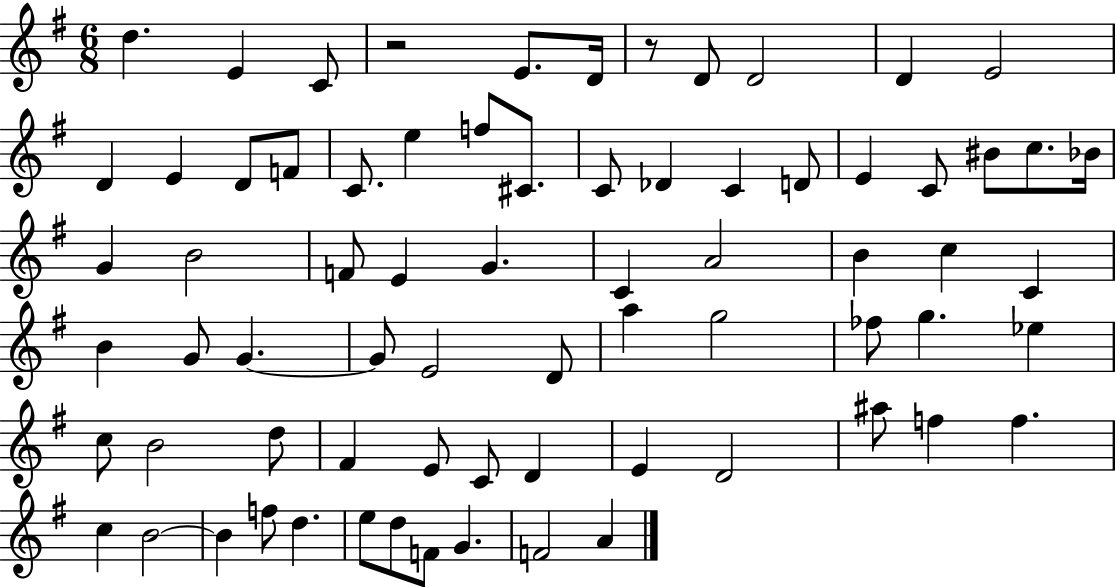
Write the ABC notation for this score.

X:1
T:
M:6/8
L:1/8
K:G
d3 E2 C | z4 E3/2 D/2 | z D D4 | D2 E4 |
D2 E2 D =F | C3/2 e2 =f ^C3/2 | C _D2 C2 =D | E2 C ^B c3/2 _B/2 |
G2 B4 | =F E2 G3 | C2 A4 | B2 c2 C2 |
B2 G G3- | G E4 D | a2 g4 | _f g3 _e2 |
c B4 d | F2 E C D2 | E2 D4 | ^a =f2 =f3 |
c2 B4- | B2 =f d3 | e d =F G3 | =F4 A2 |]